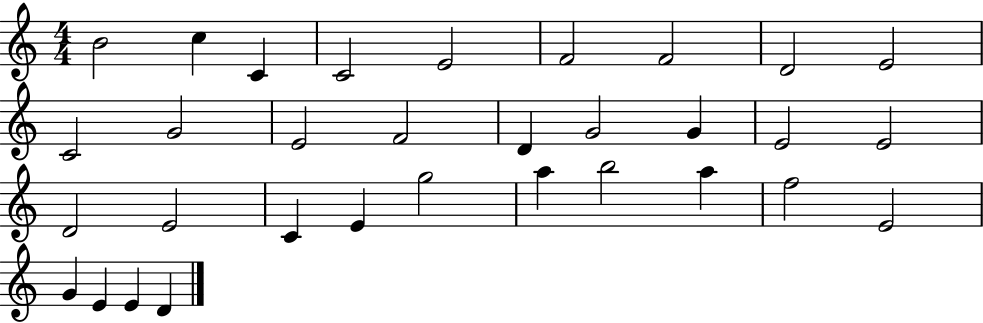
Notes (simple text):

B4/h C5/q C4/q C4/h E4/h F4/h F4/h D4/h E4/h C4/h G4/h E4/h F4/h D4/q G4/h G4/q E4/h E4/h D4/h E4/h C4/q E4/q G5/h A5/q B5/h A5/q F5/h E4/h G4/q E4/q E4/q D4/q